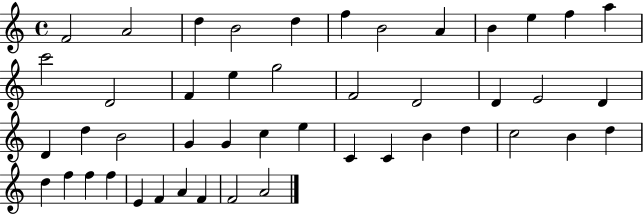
X:1
T:
M:C
L:1/8
K:C
F4 A4 | d2 B4 d2 | f2 B4 A2 | B2 e2 f2 a2 |
c'4 D4 | F2 e2 g4 | F4 D4 | D2 E4 D2 |
D2 d2 B4 | G2 G2 c2 e2 | C2 C2 B2 d2 | c4 B2 d2 |
d2 f2 f2 f2 | E2 F2 A2 F2 | F4 A4 |]